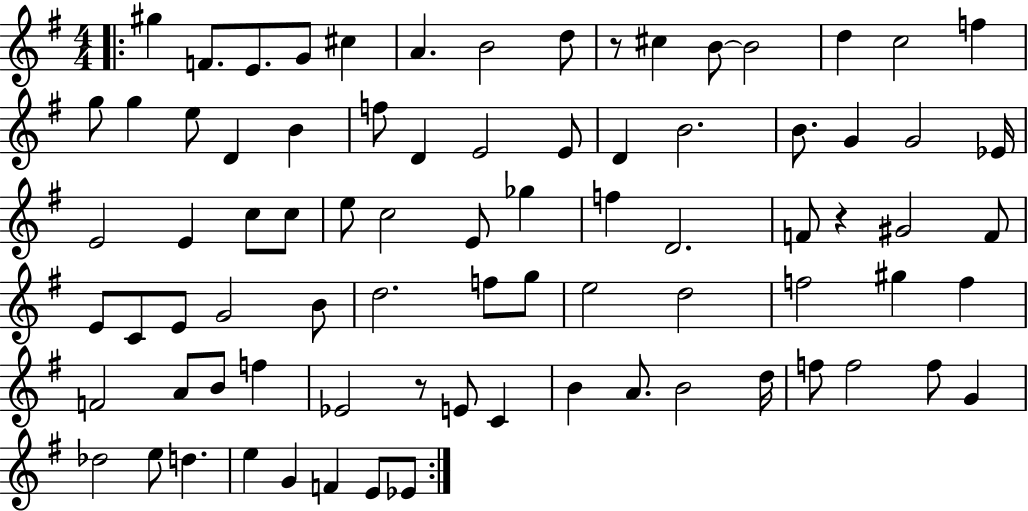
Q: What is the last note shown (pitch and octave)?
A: Eb4